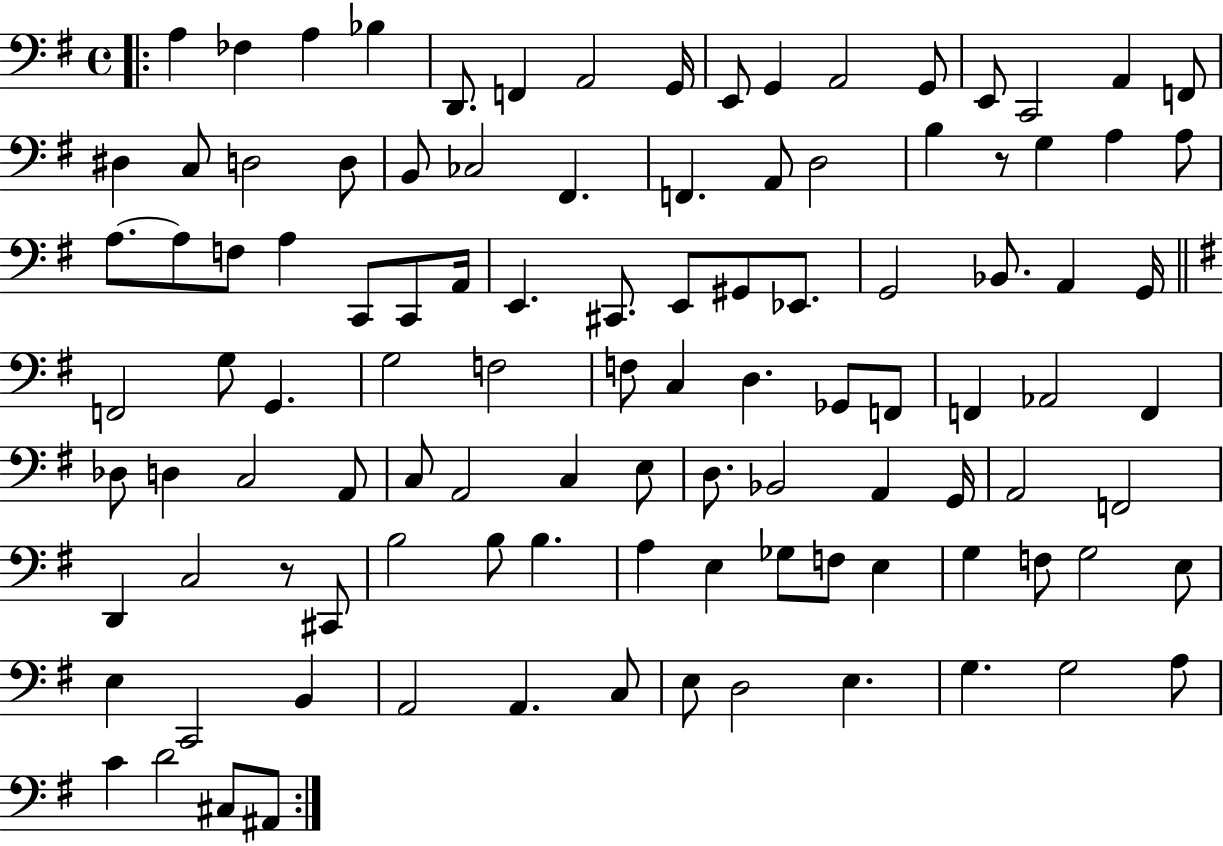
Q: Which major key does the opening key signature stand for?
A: G major